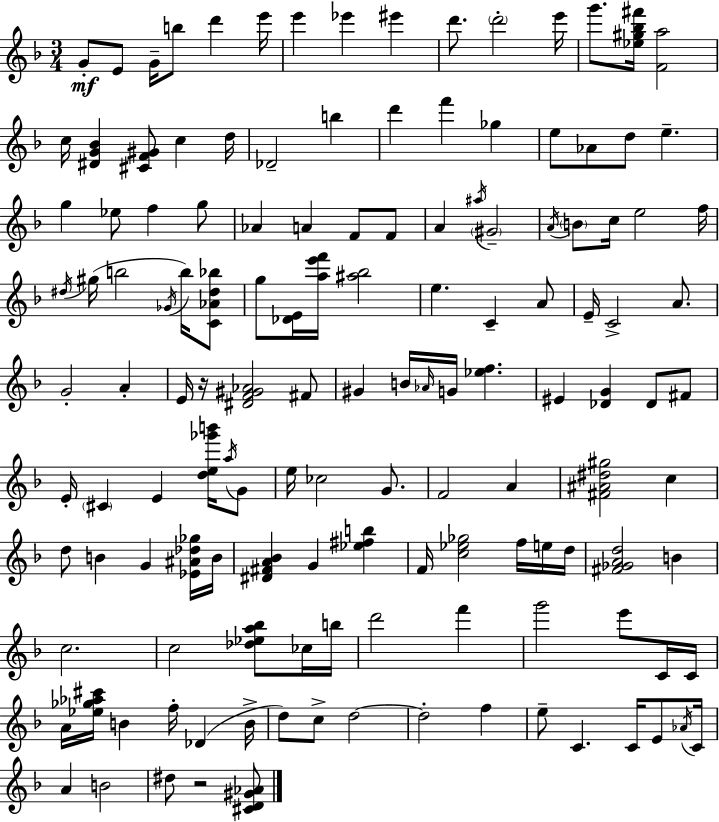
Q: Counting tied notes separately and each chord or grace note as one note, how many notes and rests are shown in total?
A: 137